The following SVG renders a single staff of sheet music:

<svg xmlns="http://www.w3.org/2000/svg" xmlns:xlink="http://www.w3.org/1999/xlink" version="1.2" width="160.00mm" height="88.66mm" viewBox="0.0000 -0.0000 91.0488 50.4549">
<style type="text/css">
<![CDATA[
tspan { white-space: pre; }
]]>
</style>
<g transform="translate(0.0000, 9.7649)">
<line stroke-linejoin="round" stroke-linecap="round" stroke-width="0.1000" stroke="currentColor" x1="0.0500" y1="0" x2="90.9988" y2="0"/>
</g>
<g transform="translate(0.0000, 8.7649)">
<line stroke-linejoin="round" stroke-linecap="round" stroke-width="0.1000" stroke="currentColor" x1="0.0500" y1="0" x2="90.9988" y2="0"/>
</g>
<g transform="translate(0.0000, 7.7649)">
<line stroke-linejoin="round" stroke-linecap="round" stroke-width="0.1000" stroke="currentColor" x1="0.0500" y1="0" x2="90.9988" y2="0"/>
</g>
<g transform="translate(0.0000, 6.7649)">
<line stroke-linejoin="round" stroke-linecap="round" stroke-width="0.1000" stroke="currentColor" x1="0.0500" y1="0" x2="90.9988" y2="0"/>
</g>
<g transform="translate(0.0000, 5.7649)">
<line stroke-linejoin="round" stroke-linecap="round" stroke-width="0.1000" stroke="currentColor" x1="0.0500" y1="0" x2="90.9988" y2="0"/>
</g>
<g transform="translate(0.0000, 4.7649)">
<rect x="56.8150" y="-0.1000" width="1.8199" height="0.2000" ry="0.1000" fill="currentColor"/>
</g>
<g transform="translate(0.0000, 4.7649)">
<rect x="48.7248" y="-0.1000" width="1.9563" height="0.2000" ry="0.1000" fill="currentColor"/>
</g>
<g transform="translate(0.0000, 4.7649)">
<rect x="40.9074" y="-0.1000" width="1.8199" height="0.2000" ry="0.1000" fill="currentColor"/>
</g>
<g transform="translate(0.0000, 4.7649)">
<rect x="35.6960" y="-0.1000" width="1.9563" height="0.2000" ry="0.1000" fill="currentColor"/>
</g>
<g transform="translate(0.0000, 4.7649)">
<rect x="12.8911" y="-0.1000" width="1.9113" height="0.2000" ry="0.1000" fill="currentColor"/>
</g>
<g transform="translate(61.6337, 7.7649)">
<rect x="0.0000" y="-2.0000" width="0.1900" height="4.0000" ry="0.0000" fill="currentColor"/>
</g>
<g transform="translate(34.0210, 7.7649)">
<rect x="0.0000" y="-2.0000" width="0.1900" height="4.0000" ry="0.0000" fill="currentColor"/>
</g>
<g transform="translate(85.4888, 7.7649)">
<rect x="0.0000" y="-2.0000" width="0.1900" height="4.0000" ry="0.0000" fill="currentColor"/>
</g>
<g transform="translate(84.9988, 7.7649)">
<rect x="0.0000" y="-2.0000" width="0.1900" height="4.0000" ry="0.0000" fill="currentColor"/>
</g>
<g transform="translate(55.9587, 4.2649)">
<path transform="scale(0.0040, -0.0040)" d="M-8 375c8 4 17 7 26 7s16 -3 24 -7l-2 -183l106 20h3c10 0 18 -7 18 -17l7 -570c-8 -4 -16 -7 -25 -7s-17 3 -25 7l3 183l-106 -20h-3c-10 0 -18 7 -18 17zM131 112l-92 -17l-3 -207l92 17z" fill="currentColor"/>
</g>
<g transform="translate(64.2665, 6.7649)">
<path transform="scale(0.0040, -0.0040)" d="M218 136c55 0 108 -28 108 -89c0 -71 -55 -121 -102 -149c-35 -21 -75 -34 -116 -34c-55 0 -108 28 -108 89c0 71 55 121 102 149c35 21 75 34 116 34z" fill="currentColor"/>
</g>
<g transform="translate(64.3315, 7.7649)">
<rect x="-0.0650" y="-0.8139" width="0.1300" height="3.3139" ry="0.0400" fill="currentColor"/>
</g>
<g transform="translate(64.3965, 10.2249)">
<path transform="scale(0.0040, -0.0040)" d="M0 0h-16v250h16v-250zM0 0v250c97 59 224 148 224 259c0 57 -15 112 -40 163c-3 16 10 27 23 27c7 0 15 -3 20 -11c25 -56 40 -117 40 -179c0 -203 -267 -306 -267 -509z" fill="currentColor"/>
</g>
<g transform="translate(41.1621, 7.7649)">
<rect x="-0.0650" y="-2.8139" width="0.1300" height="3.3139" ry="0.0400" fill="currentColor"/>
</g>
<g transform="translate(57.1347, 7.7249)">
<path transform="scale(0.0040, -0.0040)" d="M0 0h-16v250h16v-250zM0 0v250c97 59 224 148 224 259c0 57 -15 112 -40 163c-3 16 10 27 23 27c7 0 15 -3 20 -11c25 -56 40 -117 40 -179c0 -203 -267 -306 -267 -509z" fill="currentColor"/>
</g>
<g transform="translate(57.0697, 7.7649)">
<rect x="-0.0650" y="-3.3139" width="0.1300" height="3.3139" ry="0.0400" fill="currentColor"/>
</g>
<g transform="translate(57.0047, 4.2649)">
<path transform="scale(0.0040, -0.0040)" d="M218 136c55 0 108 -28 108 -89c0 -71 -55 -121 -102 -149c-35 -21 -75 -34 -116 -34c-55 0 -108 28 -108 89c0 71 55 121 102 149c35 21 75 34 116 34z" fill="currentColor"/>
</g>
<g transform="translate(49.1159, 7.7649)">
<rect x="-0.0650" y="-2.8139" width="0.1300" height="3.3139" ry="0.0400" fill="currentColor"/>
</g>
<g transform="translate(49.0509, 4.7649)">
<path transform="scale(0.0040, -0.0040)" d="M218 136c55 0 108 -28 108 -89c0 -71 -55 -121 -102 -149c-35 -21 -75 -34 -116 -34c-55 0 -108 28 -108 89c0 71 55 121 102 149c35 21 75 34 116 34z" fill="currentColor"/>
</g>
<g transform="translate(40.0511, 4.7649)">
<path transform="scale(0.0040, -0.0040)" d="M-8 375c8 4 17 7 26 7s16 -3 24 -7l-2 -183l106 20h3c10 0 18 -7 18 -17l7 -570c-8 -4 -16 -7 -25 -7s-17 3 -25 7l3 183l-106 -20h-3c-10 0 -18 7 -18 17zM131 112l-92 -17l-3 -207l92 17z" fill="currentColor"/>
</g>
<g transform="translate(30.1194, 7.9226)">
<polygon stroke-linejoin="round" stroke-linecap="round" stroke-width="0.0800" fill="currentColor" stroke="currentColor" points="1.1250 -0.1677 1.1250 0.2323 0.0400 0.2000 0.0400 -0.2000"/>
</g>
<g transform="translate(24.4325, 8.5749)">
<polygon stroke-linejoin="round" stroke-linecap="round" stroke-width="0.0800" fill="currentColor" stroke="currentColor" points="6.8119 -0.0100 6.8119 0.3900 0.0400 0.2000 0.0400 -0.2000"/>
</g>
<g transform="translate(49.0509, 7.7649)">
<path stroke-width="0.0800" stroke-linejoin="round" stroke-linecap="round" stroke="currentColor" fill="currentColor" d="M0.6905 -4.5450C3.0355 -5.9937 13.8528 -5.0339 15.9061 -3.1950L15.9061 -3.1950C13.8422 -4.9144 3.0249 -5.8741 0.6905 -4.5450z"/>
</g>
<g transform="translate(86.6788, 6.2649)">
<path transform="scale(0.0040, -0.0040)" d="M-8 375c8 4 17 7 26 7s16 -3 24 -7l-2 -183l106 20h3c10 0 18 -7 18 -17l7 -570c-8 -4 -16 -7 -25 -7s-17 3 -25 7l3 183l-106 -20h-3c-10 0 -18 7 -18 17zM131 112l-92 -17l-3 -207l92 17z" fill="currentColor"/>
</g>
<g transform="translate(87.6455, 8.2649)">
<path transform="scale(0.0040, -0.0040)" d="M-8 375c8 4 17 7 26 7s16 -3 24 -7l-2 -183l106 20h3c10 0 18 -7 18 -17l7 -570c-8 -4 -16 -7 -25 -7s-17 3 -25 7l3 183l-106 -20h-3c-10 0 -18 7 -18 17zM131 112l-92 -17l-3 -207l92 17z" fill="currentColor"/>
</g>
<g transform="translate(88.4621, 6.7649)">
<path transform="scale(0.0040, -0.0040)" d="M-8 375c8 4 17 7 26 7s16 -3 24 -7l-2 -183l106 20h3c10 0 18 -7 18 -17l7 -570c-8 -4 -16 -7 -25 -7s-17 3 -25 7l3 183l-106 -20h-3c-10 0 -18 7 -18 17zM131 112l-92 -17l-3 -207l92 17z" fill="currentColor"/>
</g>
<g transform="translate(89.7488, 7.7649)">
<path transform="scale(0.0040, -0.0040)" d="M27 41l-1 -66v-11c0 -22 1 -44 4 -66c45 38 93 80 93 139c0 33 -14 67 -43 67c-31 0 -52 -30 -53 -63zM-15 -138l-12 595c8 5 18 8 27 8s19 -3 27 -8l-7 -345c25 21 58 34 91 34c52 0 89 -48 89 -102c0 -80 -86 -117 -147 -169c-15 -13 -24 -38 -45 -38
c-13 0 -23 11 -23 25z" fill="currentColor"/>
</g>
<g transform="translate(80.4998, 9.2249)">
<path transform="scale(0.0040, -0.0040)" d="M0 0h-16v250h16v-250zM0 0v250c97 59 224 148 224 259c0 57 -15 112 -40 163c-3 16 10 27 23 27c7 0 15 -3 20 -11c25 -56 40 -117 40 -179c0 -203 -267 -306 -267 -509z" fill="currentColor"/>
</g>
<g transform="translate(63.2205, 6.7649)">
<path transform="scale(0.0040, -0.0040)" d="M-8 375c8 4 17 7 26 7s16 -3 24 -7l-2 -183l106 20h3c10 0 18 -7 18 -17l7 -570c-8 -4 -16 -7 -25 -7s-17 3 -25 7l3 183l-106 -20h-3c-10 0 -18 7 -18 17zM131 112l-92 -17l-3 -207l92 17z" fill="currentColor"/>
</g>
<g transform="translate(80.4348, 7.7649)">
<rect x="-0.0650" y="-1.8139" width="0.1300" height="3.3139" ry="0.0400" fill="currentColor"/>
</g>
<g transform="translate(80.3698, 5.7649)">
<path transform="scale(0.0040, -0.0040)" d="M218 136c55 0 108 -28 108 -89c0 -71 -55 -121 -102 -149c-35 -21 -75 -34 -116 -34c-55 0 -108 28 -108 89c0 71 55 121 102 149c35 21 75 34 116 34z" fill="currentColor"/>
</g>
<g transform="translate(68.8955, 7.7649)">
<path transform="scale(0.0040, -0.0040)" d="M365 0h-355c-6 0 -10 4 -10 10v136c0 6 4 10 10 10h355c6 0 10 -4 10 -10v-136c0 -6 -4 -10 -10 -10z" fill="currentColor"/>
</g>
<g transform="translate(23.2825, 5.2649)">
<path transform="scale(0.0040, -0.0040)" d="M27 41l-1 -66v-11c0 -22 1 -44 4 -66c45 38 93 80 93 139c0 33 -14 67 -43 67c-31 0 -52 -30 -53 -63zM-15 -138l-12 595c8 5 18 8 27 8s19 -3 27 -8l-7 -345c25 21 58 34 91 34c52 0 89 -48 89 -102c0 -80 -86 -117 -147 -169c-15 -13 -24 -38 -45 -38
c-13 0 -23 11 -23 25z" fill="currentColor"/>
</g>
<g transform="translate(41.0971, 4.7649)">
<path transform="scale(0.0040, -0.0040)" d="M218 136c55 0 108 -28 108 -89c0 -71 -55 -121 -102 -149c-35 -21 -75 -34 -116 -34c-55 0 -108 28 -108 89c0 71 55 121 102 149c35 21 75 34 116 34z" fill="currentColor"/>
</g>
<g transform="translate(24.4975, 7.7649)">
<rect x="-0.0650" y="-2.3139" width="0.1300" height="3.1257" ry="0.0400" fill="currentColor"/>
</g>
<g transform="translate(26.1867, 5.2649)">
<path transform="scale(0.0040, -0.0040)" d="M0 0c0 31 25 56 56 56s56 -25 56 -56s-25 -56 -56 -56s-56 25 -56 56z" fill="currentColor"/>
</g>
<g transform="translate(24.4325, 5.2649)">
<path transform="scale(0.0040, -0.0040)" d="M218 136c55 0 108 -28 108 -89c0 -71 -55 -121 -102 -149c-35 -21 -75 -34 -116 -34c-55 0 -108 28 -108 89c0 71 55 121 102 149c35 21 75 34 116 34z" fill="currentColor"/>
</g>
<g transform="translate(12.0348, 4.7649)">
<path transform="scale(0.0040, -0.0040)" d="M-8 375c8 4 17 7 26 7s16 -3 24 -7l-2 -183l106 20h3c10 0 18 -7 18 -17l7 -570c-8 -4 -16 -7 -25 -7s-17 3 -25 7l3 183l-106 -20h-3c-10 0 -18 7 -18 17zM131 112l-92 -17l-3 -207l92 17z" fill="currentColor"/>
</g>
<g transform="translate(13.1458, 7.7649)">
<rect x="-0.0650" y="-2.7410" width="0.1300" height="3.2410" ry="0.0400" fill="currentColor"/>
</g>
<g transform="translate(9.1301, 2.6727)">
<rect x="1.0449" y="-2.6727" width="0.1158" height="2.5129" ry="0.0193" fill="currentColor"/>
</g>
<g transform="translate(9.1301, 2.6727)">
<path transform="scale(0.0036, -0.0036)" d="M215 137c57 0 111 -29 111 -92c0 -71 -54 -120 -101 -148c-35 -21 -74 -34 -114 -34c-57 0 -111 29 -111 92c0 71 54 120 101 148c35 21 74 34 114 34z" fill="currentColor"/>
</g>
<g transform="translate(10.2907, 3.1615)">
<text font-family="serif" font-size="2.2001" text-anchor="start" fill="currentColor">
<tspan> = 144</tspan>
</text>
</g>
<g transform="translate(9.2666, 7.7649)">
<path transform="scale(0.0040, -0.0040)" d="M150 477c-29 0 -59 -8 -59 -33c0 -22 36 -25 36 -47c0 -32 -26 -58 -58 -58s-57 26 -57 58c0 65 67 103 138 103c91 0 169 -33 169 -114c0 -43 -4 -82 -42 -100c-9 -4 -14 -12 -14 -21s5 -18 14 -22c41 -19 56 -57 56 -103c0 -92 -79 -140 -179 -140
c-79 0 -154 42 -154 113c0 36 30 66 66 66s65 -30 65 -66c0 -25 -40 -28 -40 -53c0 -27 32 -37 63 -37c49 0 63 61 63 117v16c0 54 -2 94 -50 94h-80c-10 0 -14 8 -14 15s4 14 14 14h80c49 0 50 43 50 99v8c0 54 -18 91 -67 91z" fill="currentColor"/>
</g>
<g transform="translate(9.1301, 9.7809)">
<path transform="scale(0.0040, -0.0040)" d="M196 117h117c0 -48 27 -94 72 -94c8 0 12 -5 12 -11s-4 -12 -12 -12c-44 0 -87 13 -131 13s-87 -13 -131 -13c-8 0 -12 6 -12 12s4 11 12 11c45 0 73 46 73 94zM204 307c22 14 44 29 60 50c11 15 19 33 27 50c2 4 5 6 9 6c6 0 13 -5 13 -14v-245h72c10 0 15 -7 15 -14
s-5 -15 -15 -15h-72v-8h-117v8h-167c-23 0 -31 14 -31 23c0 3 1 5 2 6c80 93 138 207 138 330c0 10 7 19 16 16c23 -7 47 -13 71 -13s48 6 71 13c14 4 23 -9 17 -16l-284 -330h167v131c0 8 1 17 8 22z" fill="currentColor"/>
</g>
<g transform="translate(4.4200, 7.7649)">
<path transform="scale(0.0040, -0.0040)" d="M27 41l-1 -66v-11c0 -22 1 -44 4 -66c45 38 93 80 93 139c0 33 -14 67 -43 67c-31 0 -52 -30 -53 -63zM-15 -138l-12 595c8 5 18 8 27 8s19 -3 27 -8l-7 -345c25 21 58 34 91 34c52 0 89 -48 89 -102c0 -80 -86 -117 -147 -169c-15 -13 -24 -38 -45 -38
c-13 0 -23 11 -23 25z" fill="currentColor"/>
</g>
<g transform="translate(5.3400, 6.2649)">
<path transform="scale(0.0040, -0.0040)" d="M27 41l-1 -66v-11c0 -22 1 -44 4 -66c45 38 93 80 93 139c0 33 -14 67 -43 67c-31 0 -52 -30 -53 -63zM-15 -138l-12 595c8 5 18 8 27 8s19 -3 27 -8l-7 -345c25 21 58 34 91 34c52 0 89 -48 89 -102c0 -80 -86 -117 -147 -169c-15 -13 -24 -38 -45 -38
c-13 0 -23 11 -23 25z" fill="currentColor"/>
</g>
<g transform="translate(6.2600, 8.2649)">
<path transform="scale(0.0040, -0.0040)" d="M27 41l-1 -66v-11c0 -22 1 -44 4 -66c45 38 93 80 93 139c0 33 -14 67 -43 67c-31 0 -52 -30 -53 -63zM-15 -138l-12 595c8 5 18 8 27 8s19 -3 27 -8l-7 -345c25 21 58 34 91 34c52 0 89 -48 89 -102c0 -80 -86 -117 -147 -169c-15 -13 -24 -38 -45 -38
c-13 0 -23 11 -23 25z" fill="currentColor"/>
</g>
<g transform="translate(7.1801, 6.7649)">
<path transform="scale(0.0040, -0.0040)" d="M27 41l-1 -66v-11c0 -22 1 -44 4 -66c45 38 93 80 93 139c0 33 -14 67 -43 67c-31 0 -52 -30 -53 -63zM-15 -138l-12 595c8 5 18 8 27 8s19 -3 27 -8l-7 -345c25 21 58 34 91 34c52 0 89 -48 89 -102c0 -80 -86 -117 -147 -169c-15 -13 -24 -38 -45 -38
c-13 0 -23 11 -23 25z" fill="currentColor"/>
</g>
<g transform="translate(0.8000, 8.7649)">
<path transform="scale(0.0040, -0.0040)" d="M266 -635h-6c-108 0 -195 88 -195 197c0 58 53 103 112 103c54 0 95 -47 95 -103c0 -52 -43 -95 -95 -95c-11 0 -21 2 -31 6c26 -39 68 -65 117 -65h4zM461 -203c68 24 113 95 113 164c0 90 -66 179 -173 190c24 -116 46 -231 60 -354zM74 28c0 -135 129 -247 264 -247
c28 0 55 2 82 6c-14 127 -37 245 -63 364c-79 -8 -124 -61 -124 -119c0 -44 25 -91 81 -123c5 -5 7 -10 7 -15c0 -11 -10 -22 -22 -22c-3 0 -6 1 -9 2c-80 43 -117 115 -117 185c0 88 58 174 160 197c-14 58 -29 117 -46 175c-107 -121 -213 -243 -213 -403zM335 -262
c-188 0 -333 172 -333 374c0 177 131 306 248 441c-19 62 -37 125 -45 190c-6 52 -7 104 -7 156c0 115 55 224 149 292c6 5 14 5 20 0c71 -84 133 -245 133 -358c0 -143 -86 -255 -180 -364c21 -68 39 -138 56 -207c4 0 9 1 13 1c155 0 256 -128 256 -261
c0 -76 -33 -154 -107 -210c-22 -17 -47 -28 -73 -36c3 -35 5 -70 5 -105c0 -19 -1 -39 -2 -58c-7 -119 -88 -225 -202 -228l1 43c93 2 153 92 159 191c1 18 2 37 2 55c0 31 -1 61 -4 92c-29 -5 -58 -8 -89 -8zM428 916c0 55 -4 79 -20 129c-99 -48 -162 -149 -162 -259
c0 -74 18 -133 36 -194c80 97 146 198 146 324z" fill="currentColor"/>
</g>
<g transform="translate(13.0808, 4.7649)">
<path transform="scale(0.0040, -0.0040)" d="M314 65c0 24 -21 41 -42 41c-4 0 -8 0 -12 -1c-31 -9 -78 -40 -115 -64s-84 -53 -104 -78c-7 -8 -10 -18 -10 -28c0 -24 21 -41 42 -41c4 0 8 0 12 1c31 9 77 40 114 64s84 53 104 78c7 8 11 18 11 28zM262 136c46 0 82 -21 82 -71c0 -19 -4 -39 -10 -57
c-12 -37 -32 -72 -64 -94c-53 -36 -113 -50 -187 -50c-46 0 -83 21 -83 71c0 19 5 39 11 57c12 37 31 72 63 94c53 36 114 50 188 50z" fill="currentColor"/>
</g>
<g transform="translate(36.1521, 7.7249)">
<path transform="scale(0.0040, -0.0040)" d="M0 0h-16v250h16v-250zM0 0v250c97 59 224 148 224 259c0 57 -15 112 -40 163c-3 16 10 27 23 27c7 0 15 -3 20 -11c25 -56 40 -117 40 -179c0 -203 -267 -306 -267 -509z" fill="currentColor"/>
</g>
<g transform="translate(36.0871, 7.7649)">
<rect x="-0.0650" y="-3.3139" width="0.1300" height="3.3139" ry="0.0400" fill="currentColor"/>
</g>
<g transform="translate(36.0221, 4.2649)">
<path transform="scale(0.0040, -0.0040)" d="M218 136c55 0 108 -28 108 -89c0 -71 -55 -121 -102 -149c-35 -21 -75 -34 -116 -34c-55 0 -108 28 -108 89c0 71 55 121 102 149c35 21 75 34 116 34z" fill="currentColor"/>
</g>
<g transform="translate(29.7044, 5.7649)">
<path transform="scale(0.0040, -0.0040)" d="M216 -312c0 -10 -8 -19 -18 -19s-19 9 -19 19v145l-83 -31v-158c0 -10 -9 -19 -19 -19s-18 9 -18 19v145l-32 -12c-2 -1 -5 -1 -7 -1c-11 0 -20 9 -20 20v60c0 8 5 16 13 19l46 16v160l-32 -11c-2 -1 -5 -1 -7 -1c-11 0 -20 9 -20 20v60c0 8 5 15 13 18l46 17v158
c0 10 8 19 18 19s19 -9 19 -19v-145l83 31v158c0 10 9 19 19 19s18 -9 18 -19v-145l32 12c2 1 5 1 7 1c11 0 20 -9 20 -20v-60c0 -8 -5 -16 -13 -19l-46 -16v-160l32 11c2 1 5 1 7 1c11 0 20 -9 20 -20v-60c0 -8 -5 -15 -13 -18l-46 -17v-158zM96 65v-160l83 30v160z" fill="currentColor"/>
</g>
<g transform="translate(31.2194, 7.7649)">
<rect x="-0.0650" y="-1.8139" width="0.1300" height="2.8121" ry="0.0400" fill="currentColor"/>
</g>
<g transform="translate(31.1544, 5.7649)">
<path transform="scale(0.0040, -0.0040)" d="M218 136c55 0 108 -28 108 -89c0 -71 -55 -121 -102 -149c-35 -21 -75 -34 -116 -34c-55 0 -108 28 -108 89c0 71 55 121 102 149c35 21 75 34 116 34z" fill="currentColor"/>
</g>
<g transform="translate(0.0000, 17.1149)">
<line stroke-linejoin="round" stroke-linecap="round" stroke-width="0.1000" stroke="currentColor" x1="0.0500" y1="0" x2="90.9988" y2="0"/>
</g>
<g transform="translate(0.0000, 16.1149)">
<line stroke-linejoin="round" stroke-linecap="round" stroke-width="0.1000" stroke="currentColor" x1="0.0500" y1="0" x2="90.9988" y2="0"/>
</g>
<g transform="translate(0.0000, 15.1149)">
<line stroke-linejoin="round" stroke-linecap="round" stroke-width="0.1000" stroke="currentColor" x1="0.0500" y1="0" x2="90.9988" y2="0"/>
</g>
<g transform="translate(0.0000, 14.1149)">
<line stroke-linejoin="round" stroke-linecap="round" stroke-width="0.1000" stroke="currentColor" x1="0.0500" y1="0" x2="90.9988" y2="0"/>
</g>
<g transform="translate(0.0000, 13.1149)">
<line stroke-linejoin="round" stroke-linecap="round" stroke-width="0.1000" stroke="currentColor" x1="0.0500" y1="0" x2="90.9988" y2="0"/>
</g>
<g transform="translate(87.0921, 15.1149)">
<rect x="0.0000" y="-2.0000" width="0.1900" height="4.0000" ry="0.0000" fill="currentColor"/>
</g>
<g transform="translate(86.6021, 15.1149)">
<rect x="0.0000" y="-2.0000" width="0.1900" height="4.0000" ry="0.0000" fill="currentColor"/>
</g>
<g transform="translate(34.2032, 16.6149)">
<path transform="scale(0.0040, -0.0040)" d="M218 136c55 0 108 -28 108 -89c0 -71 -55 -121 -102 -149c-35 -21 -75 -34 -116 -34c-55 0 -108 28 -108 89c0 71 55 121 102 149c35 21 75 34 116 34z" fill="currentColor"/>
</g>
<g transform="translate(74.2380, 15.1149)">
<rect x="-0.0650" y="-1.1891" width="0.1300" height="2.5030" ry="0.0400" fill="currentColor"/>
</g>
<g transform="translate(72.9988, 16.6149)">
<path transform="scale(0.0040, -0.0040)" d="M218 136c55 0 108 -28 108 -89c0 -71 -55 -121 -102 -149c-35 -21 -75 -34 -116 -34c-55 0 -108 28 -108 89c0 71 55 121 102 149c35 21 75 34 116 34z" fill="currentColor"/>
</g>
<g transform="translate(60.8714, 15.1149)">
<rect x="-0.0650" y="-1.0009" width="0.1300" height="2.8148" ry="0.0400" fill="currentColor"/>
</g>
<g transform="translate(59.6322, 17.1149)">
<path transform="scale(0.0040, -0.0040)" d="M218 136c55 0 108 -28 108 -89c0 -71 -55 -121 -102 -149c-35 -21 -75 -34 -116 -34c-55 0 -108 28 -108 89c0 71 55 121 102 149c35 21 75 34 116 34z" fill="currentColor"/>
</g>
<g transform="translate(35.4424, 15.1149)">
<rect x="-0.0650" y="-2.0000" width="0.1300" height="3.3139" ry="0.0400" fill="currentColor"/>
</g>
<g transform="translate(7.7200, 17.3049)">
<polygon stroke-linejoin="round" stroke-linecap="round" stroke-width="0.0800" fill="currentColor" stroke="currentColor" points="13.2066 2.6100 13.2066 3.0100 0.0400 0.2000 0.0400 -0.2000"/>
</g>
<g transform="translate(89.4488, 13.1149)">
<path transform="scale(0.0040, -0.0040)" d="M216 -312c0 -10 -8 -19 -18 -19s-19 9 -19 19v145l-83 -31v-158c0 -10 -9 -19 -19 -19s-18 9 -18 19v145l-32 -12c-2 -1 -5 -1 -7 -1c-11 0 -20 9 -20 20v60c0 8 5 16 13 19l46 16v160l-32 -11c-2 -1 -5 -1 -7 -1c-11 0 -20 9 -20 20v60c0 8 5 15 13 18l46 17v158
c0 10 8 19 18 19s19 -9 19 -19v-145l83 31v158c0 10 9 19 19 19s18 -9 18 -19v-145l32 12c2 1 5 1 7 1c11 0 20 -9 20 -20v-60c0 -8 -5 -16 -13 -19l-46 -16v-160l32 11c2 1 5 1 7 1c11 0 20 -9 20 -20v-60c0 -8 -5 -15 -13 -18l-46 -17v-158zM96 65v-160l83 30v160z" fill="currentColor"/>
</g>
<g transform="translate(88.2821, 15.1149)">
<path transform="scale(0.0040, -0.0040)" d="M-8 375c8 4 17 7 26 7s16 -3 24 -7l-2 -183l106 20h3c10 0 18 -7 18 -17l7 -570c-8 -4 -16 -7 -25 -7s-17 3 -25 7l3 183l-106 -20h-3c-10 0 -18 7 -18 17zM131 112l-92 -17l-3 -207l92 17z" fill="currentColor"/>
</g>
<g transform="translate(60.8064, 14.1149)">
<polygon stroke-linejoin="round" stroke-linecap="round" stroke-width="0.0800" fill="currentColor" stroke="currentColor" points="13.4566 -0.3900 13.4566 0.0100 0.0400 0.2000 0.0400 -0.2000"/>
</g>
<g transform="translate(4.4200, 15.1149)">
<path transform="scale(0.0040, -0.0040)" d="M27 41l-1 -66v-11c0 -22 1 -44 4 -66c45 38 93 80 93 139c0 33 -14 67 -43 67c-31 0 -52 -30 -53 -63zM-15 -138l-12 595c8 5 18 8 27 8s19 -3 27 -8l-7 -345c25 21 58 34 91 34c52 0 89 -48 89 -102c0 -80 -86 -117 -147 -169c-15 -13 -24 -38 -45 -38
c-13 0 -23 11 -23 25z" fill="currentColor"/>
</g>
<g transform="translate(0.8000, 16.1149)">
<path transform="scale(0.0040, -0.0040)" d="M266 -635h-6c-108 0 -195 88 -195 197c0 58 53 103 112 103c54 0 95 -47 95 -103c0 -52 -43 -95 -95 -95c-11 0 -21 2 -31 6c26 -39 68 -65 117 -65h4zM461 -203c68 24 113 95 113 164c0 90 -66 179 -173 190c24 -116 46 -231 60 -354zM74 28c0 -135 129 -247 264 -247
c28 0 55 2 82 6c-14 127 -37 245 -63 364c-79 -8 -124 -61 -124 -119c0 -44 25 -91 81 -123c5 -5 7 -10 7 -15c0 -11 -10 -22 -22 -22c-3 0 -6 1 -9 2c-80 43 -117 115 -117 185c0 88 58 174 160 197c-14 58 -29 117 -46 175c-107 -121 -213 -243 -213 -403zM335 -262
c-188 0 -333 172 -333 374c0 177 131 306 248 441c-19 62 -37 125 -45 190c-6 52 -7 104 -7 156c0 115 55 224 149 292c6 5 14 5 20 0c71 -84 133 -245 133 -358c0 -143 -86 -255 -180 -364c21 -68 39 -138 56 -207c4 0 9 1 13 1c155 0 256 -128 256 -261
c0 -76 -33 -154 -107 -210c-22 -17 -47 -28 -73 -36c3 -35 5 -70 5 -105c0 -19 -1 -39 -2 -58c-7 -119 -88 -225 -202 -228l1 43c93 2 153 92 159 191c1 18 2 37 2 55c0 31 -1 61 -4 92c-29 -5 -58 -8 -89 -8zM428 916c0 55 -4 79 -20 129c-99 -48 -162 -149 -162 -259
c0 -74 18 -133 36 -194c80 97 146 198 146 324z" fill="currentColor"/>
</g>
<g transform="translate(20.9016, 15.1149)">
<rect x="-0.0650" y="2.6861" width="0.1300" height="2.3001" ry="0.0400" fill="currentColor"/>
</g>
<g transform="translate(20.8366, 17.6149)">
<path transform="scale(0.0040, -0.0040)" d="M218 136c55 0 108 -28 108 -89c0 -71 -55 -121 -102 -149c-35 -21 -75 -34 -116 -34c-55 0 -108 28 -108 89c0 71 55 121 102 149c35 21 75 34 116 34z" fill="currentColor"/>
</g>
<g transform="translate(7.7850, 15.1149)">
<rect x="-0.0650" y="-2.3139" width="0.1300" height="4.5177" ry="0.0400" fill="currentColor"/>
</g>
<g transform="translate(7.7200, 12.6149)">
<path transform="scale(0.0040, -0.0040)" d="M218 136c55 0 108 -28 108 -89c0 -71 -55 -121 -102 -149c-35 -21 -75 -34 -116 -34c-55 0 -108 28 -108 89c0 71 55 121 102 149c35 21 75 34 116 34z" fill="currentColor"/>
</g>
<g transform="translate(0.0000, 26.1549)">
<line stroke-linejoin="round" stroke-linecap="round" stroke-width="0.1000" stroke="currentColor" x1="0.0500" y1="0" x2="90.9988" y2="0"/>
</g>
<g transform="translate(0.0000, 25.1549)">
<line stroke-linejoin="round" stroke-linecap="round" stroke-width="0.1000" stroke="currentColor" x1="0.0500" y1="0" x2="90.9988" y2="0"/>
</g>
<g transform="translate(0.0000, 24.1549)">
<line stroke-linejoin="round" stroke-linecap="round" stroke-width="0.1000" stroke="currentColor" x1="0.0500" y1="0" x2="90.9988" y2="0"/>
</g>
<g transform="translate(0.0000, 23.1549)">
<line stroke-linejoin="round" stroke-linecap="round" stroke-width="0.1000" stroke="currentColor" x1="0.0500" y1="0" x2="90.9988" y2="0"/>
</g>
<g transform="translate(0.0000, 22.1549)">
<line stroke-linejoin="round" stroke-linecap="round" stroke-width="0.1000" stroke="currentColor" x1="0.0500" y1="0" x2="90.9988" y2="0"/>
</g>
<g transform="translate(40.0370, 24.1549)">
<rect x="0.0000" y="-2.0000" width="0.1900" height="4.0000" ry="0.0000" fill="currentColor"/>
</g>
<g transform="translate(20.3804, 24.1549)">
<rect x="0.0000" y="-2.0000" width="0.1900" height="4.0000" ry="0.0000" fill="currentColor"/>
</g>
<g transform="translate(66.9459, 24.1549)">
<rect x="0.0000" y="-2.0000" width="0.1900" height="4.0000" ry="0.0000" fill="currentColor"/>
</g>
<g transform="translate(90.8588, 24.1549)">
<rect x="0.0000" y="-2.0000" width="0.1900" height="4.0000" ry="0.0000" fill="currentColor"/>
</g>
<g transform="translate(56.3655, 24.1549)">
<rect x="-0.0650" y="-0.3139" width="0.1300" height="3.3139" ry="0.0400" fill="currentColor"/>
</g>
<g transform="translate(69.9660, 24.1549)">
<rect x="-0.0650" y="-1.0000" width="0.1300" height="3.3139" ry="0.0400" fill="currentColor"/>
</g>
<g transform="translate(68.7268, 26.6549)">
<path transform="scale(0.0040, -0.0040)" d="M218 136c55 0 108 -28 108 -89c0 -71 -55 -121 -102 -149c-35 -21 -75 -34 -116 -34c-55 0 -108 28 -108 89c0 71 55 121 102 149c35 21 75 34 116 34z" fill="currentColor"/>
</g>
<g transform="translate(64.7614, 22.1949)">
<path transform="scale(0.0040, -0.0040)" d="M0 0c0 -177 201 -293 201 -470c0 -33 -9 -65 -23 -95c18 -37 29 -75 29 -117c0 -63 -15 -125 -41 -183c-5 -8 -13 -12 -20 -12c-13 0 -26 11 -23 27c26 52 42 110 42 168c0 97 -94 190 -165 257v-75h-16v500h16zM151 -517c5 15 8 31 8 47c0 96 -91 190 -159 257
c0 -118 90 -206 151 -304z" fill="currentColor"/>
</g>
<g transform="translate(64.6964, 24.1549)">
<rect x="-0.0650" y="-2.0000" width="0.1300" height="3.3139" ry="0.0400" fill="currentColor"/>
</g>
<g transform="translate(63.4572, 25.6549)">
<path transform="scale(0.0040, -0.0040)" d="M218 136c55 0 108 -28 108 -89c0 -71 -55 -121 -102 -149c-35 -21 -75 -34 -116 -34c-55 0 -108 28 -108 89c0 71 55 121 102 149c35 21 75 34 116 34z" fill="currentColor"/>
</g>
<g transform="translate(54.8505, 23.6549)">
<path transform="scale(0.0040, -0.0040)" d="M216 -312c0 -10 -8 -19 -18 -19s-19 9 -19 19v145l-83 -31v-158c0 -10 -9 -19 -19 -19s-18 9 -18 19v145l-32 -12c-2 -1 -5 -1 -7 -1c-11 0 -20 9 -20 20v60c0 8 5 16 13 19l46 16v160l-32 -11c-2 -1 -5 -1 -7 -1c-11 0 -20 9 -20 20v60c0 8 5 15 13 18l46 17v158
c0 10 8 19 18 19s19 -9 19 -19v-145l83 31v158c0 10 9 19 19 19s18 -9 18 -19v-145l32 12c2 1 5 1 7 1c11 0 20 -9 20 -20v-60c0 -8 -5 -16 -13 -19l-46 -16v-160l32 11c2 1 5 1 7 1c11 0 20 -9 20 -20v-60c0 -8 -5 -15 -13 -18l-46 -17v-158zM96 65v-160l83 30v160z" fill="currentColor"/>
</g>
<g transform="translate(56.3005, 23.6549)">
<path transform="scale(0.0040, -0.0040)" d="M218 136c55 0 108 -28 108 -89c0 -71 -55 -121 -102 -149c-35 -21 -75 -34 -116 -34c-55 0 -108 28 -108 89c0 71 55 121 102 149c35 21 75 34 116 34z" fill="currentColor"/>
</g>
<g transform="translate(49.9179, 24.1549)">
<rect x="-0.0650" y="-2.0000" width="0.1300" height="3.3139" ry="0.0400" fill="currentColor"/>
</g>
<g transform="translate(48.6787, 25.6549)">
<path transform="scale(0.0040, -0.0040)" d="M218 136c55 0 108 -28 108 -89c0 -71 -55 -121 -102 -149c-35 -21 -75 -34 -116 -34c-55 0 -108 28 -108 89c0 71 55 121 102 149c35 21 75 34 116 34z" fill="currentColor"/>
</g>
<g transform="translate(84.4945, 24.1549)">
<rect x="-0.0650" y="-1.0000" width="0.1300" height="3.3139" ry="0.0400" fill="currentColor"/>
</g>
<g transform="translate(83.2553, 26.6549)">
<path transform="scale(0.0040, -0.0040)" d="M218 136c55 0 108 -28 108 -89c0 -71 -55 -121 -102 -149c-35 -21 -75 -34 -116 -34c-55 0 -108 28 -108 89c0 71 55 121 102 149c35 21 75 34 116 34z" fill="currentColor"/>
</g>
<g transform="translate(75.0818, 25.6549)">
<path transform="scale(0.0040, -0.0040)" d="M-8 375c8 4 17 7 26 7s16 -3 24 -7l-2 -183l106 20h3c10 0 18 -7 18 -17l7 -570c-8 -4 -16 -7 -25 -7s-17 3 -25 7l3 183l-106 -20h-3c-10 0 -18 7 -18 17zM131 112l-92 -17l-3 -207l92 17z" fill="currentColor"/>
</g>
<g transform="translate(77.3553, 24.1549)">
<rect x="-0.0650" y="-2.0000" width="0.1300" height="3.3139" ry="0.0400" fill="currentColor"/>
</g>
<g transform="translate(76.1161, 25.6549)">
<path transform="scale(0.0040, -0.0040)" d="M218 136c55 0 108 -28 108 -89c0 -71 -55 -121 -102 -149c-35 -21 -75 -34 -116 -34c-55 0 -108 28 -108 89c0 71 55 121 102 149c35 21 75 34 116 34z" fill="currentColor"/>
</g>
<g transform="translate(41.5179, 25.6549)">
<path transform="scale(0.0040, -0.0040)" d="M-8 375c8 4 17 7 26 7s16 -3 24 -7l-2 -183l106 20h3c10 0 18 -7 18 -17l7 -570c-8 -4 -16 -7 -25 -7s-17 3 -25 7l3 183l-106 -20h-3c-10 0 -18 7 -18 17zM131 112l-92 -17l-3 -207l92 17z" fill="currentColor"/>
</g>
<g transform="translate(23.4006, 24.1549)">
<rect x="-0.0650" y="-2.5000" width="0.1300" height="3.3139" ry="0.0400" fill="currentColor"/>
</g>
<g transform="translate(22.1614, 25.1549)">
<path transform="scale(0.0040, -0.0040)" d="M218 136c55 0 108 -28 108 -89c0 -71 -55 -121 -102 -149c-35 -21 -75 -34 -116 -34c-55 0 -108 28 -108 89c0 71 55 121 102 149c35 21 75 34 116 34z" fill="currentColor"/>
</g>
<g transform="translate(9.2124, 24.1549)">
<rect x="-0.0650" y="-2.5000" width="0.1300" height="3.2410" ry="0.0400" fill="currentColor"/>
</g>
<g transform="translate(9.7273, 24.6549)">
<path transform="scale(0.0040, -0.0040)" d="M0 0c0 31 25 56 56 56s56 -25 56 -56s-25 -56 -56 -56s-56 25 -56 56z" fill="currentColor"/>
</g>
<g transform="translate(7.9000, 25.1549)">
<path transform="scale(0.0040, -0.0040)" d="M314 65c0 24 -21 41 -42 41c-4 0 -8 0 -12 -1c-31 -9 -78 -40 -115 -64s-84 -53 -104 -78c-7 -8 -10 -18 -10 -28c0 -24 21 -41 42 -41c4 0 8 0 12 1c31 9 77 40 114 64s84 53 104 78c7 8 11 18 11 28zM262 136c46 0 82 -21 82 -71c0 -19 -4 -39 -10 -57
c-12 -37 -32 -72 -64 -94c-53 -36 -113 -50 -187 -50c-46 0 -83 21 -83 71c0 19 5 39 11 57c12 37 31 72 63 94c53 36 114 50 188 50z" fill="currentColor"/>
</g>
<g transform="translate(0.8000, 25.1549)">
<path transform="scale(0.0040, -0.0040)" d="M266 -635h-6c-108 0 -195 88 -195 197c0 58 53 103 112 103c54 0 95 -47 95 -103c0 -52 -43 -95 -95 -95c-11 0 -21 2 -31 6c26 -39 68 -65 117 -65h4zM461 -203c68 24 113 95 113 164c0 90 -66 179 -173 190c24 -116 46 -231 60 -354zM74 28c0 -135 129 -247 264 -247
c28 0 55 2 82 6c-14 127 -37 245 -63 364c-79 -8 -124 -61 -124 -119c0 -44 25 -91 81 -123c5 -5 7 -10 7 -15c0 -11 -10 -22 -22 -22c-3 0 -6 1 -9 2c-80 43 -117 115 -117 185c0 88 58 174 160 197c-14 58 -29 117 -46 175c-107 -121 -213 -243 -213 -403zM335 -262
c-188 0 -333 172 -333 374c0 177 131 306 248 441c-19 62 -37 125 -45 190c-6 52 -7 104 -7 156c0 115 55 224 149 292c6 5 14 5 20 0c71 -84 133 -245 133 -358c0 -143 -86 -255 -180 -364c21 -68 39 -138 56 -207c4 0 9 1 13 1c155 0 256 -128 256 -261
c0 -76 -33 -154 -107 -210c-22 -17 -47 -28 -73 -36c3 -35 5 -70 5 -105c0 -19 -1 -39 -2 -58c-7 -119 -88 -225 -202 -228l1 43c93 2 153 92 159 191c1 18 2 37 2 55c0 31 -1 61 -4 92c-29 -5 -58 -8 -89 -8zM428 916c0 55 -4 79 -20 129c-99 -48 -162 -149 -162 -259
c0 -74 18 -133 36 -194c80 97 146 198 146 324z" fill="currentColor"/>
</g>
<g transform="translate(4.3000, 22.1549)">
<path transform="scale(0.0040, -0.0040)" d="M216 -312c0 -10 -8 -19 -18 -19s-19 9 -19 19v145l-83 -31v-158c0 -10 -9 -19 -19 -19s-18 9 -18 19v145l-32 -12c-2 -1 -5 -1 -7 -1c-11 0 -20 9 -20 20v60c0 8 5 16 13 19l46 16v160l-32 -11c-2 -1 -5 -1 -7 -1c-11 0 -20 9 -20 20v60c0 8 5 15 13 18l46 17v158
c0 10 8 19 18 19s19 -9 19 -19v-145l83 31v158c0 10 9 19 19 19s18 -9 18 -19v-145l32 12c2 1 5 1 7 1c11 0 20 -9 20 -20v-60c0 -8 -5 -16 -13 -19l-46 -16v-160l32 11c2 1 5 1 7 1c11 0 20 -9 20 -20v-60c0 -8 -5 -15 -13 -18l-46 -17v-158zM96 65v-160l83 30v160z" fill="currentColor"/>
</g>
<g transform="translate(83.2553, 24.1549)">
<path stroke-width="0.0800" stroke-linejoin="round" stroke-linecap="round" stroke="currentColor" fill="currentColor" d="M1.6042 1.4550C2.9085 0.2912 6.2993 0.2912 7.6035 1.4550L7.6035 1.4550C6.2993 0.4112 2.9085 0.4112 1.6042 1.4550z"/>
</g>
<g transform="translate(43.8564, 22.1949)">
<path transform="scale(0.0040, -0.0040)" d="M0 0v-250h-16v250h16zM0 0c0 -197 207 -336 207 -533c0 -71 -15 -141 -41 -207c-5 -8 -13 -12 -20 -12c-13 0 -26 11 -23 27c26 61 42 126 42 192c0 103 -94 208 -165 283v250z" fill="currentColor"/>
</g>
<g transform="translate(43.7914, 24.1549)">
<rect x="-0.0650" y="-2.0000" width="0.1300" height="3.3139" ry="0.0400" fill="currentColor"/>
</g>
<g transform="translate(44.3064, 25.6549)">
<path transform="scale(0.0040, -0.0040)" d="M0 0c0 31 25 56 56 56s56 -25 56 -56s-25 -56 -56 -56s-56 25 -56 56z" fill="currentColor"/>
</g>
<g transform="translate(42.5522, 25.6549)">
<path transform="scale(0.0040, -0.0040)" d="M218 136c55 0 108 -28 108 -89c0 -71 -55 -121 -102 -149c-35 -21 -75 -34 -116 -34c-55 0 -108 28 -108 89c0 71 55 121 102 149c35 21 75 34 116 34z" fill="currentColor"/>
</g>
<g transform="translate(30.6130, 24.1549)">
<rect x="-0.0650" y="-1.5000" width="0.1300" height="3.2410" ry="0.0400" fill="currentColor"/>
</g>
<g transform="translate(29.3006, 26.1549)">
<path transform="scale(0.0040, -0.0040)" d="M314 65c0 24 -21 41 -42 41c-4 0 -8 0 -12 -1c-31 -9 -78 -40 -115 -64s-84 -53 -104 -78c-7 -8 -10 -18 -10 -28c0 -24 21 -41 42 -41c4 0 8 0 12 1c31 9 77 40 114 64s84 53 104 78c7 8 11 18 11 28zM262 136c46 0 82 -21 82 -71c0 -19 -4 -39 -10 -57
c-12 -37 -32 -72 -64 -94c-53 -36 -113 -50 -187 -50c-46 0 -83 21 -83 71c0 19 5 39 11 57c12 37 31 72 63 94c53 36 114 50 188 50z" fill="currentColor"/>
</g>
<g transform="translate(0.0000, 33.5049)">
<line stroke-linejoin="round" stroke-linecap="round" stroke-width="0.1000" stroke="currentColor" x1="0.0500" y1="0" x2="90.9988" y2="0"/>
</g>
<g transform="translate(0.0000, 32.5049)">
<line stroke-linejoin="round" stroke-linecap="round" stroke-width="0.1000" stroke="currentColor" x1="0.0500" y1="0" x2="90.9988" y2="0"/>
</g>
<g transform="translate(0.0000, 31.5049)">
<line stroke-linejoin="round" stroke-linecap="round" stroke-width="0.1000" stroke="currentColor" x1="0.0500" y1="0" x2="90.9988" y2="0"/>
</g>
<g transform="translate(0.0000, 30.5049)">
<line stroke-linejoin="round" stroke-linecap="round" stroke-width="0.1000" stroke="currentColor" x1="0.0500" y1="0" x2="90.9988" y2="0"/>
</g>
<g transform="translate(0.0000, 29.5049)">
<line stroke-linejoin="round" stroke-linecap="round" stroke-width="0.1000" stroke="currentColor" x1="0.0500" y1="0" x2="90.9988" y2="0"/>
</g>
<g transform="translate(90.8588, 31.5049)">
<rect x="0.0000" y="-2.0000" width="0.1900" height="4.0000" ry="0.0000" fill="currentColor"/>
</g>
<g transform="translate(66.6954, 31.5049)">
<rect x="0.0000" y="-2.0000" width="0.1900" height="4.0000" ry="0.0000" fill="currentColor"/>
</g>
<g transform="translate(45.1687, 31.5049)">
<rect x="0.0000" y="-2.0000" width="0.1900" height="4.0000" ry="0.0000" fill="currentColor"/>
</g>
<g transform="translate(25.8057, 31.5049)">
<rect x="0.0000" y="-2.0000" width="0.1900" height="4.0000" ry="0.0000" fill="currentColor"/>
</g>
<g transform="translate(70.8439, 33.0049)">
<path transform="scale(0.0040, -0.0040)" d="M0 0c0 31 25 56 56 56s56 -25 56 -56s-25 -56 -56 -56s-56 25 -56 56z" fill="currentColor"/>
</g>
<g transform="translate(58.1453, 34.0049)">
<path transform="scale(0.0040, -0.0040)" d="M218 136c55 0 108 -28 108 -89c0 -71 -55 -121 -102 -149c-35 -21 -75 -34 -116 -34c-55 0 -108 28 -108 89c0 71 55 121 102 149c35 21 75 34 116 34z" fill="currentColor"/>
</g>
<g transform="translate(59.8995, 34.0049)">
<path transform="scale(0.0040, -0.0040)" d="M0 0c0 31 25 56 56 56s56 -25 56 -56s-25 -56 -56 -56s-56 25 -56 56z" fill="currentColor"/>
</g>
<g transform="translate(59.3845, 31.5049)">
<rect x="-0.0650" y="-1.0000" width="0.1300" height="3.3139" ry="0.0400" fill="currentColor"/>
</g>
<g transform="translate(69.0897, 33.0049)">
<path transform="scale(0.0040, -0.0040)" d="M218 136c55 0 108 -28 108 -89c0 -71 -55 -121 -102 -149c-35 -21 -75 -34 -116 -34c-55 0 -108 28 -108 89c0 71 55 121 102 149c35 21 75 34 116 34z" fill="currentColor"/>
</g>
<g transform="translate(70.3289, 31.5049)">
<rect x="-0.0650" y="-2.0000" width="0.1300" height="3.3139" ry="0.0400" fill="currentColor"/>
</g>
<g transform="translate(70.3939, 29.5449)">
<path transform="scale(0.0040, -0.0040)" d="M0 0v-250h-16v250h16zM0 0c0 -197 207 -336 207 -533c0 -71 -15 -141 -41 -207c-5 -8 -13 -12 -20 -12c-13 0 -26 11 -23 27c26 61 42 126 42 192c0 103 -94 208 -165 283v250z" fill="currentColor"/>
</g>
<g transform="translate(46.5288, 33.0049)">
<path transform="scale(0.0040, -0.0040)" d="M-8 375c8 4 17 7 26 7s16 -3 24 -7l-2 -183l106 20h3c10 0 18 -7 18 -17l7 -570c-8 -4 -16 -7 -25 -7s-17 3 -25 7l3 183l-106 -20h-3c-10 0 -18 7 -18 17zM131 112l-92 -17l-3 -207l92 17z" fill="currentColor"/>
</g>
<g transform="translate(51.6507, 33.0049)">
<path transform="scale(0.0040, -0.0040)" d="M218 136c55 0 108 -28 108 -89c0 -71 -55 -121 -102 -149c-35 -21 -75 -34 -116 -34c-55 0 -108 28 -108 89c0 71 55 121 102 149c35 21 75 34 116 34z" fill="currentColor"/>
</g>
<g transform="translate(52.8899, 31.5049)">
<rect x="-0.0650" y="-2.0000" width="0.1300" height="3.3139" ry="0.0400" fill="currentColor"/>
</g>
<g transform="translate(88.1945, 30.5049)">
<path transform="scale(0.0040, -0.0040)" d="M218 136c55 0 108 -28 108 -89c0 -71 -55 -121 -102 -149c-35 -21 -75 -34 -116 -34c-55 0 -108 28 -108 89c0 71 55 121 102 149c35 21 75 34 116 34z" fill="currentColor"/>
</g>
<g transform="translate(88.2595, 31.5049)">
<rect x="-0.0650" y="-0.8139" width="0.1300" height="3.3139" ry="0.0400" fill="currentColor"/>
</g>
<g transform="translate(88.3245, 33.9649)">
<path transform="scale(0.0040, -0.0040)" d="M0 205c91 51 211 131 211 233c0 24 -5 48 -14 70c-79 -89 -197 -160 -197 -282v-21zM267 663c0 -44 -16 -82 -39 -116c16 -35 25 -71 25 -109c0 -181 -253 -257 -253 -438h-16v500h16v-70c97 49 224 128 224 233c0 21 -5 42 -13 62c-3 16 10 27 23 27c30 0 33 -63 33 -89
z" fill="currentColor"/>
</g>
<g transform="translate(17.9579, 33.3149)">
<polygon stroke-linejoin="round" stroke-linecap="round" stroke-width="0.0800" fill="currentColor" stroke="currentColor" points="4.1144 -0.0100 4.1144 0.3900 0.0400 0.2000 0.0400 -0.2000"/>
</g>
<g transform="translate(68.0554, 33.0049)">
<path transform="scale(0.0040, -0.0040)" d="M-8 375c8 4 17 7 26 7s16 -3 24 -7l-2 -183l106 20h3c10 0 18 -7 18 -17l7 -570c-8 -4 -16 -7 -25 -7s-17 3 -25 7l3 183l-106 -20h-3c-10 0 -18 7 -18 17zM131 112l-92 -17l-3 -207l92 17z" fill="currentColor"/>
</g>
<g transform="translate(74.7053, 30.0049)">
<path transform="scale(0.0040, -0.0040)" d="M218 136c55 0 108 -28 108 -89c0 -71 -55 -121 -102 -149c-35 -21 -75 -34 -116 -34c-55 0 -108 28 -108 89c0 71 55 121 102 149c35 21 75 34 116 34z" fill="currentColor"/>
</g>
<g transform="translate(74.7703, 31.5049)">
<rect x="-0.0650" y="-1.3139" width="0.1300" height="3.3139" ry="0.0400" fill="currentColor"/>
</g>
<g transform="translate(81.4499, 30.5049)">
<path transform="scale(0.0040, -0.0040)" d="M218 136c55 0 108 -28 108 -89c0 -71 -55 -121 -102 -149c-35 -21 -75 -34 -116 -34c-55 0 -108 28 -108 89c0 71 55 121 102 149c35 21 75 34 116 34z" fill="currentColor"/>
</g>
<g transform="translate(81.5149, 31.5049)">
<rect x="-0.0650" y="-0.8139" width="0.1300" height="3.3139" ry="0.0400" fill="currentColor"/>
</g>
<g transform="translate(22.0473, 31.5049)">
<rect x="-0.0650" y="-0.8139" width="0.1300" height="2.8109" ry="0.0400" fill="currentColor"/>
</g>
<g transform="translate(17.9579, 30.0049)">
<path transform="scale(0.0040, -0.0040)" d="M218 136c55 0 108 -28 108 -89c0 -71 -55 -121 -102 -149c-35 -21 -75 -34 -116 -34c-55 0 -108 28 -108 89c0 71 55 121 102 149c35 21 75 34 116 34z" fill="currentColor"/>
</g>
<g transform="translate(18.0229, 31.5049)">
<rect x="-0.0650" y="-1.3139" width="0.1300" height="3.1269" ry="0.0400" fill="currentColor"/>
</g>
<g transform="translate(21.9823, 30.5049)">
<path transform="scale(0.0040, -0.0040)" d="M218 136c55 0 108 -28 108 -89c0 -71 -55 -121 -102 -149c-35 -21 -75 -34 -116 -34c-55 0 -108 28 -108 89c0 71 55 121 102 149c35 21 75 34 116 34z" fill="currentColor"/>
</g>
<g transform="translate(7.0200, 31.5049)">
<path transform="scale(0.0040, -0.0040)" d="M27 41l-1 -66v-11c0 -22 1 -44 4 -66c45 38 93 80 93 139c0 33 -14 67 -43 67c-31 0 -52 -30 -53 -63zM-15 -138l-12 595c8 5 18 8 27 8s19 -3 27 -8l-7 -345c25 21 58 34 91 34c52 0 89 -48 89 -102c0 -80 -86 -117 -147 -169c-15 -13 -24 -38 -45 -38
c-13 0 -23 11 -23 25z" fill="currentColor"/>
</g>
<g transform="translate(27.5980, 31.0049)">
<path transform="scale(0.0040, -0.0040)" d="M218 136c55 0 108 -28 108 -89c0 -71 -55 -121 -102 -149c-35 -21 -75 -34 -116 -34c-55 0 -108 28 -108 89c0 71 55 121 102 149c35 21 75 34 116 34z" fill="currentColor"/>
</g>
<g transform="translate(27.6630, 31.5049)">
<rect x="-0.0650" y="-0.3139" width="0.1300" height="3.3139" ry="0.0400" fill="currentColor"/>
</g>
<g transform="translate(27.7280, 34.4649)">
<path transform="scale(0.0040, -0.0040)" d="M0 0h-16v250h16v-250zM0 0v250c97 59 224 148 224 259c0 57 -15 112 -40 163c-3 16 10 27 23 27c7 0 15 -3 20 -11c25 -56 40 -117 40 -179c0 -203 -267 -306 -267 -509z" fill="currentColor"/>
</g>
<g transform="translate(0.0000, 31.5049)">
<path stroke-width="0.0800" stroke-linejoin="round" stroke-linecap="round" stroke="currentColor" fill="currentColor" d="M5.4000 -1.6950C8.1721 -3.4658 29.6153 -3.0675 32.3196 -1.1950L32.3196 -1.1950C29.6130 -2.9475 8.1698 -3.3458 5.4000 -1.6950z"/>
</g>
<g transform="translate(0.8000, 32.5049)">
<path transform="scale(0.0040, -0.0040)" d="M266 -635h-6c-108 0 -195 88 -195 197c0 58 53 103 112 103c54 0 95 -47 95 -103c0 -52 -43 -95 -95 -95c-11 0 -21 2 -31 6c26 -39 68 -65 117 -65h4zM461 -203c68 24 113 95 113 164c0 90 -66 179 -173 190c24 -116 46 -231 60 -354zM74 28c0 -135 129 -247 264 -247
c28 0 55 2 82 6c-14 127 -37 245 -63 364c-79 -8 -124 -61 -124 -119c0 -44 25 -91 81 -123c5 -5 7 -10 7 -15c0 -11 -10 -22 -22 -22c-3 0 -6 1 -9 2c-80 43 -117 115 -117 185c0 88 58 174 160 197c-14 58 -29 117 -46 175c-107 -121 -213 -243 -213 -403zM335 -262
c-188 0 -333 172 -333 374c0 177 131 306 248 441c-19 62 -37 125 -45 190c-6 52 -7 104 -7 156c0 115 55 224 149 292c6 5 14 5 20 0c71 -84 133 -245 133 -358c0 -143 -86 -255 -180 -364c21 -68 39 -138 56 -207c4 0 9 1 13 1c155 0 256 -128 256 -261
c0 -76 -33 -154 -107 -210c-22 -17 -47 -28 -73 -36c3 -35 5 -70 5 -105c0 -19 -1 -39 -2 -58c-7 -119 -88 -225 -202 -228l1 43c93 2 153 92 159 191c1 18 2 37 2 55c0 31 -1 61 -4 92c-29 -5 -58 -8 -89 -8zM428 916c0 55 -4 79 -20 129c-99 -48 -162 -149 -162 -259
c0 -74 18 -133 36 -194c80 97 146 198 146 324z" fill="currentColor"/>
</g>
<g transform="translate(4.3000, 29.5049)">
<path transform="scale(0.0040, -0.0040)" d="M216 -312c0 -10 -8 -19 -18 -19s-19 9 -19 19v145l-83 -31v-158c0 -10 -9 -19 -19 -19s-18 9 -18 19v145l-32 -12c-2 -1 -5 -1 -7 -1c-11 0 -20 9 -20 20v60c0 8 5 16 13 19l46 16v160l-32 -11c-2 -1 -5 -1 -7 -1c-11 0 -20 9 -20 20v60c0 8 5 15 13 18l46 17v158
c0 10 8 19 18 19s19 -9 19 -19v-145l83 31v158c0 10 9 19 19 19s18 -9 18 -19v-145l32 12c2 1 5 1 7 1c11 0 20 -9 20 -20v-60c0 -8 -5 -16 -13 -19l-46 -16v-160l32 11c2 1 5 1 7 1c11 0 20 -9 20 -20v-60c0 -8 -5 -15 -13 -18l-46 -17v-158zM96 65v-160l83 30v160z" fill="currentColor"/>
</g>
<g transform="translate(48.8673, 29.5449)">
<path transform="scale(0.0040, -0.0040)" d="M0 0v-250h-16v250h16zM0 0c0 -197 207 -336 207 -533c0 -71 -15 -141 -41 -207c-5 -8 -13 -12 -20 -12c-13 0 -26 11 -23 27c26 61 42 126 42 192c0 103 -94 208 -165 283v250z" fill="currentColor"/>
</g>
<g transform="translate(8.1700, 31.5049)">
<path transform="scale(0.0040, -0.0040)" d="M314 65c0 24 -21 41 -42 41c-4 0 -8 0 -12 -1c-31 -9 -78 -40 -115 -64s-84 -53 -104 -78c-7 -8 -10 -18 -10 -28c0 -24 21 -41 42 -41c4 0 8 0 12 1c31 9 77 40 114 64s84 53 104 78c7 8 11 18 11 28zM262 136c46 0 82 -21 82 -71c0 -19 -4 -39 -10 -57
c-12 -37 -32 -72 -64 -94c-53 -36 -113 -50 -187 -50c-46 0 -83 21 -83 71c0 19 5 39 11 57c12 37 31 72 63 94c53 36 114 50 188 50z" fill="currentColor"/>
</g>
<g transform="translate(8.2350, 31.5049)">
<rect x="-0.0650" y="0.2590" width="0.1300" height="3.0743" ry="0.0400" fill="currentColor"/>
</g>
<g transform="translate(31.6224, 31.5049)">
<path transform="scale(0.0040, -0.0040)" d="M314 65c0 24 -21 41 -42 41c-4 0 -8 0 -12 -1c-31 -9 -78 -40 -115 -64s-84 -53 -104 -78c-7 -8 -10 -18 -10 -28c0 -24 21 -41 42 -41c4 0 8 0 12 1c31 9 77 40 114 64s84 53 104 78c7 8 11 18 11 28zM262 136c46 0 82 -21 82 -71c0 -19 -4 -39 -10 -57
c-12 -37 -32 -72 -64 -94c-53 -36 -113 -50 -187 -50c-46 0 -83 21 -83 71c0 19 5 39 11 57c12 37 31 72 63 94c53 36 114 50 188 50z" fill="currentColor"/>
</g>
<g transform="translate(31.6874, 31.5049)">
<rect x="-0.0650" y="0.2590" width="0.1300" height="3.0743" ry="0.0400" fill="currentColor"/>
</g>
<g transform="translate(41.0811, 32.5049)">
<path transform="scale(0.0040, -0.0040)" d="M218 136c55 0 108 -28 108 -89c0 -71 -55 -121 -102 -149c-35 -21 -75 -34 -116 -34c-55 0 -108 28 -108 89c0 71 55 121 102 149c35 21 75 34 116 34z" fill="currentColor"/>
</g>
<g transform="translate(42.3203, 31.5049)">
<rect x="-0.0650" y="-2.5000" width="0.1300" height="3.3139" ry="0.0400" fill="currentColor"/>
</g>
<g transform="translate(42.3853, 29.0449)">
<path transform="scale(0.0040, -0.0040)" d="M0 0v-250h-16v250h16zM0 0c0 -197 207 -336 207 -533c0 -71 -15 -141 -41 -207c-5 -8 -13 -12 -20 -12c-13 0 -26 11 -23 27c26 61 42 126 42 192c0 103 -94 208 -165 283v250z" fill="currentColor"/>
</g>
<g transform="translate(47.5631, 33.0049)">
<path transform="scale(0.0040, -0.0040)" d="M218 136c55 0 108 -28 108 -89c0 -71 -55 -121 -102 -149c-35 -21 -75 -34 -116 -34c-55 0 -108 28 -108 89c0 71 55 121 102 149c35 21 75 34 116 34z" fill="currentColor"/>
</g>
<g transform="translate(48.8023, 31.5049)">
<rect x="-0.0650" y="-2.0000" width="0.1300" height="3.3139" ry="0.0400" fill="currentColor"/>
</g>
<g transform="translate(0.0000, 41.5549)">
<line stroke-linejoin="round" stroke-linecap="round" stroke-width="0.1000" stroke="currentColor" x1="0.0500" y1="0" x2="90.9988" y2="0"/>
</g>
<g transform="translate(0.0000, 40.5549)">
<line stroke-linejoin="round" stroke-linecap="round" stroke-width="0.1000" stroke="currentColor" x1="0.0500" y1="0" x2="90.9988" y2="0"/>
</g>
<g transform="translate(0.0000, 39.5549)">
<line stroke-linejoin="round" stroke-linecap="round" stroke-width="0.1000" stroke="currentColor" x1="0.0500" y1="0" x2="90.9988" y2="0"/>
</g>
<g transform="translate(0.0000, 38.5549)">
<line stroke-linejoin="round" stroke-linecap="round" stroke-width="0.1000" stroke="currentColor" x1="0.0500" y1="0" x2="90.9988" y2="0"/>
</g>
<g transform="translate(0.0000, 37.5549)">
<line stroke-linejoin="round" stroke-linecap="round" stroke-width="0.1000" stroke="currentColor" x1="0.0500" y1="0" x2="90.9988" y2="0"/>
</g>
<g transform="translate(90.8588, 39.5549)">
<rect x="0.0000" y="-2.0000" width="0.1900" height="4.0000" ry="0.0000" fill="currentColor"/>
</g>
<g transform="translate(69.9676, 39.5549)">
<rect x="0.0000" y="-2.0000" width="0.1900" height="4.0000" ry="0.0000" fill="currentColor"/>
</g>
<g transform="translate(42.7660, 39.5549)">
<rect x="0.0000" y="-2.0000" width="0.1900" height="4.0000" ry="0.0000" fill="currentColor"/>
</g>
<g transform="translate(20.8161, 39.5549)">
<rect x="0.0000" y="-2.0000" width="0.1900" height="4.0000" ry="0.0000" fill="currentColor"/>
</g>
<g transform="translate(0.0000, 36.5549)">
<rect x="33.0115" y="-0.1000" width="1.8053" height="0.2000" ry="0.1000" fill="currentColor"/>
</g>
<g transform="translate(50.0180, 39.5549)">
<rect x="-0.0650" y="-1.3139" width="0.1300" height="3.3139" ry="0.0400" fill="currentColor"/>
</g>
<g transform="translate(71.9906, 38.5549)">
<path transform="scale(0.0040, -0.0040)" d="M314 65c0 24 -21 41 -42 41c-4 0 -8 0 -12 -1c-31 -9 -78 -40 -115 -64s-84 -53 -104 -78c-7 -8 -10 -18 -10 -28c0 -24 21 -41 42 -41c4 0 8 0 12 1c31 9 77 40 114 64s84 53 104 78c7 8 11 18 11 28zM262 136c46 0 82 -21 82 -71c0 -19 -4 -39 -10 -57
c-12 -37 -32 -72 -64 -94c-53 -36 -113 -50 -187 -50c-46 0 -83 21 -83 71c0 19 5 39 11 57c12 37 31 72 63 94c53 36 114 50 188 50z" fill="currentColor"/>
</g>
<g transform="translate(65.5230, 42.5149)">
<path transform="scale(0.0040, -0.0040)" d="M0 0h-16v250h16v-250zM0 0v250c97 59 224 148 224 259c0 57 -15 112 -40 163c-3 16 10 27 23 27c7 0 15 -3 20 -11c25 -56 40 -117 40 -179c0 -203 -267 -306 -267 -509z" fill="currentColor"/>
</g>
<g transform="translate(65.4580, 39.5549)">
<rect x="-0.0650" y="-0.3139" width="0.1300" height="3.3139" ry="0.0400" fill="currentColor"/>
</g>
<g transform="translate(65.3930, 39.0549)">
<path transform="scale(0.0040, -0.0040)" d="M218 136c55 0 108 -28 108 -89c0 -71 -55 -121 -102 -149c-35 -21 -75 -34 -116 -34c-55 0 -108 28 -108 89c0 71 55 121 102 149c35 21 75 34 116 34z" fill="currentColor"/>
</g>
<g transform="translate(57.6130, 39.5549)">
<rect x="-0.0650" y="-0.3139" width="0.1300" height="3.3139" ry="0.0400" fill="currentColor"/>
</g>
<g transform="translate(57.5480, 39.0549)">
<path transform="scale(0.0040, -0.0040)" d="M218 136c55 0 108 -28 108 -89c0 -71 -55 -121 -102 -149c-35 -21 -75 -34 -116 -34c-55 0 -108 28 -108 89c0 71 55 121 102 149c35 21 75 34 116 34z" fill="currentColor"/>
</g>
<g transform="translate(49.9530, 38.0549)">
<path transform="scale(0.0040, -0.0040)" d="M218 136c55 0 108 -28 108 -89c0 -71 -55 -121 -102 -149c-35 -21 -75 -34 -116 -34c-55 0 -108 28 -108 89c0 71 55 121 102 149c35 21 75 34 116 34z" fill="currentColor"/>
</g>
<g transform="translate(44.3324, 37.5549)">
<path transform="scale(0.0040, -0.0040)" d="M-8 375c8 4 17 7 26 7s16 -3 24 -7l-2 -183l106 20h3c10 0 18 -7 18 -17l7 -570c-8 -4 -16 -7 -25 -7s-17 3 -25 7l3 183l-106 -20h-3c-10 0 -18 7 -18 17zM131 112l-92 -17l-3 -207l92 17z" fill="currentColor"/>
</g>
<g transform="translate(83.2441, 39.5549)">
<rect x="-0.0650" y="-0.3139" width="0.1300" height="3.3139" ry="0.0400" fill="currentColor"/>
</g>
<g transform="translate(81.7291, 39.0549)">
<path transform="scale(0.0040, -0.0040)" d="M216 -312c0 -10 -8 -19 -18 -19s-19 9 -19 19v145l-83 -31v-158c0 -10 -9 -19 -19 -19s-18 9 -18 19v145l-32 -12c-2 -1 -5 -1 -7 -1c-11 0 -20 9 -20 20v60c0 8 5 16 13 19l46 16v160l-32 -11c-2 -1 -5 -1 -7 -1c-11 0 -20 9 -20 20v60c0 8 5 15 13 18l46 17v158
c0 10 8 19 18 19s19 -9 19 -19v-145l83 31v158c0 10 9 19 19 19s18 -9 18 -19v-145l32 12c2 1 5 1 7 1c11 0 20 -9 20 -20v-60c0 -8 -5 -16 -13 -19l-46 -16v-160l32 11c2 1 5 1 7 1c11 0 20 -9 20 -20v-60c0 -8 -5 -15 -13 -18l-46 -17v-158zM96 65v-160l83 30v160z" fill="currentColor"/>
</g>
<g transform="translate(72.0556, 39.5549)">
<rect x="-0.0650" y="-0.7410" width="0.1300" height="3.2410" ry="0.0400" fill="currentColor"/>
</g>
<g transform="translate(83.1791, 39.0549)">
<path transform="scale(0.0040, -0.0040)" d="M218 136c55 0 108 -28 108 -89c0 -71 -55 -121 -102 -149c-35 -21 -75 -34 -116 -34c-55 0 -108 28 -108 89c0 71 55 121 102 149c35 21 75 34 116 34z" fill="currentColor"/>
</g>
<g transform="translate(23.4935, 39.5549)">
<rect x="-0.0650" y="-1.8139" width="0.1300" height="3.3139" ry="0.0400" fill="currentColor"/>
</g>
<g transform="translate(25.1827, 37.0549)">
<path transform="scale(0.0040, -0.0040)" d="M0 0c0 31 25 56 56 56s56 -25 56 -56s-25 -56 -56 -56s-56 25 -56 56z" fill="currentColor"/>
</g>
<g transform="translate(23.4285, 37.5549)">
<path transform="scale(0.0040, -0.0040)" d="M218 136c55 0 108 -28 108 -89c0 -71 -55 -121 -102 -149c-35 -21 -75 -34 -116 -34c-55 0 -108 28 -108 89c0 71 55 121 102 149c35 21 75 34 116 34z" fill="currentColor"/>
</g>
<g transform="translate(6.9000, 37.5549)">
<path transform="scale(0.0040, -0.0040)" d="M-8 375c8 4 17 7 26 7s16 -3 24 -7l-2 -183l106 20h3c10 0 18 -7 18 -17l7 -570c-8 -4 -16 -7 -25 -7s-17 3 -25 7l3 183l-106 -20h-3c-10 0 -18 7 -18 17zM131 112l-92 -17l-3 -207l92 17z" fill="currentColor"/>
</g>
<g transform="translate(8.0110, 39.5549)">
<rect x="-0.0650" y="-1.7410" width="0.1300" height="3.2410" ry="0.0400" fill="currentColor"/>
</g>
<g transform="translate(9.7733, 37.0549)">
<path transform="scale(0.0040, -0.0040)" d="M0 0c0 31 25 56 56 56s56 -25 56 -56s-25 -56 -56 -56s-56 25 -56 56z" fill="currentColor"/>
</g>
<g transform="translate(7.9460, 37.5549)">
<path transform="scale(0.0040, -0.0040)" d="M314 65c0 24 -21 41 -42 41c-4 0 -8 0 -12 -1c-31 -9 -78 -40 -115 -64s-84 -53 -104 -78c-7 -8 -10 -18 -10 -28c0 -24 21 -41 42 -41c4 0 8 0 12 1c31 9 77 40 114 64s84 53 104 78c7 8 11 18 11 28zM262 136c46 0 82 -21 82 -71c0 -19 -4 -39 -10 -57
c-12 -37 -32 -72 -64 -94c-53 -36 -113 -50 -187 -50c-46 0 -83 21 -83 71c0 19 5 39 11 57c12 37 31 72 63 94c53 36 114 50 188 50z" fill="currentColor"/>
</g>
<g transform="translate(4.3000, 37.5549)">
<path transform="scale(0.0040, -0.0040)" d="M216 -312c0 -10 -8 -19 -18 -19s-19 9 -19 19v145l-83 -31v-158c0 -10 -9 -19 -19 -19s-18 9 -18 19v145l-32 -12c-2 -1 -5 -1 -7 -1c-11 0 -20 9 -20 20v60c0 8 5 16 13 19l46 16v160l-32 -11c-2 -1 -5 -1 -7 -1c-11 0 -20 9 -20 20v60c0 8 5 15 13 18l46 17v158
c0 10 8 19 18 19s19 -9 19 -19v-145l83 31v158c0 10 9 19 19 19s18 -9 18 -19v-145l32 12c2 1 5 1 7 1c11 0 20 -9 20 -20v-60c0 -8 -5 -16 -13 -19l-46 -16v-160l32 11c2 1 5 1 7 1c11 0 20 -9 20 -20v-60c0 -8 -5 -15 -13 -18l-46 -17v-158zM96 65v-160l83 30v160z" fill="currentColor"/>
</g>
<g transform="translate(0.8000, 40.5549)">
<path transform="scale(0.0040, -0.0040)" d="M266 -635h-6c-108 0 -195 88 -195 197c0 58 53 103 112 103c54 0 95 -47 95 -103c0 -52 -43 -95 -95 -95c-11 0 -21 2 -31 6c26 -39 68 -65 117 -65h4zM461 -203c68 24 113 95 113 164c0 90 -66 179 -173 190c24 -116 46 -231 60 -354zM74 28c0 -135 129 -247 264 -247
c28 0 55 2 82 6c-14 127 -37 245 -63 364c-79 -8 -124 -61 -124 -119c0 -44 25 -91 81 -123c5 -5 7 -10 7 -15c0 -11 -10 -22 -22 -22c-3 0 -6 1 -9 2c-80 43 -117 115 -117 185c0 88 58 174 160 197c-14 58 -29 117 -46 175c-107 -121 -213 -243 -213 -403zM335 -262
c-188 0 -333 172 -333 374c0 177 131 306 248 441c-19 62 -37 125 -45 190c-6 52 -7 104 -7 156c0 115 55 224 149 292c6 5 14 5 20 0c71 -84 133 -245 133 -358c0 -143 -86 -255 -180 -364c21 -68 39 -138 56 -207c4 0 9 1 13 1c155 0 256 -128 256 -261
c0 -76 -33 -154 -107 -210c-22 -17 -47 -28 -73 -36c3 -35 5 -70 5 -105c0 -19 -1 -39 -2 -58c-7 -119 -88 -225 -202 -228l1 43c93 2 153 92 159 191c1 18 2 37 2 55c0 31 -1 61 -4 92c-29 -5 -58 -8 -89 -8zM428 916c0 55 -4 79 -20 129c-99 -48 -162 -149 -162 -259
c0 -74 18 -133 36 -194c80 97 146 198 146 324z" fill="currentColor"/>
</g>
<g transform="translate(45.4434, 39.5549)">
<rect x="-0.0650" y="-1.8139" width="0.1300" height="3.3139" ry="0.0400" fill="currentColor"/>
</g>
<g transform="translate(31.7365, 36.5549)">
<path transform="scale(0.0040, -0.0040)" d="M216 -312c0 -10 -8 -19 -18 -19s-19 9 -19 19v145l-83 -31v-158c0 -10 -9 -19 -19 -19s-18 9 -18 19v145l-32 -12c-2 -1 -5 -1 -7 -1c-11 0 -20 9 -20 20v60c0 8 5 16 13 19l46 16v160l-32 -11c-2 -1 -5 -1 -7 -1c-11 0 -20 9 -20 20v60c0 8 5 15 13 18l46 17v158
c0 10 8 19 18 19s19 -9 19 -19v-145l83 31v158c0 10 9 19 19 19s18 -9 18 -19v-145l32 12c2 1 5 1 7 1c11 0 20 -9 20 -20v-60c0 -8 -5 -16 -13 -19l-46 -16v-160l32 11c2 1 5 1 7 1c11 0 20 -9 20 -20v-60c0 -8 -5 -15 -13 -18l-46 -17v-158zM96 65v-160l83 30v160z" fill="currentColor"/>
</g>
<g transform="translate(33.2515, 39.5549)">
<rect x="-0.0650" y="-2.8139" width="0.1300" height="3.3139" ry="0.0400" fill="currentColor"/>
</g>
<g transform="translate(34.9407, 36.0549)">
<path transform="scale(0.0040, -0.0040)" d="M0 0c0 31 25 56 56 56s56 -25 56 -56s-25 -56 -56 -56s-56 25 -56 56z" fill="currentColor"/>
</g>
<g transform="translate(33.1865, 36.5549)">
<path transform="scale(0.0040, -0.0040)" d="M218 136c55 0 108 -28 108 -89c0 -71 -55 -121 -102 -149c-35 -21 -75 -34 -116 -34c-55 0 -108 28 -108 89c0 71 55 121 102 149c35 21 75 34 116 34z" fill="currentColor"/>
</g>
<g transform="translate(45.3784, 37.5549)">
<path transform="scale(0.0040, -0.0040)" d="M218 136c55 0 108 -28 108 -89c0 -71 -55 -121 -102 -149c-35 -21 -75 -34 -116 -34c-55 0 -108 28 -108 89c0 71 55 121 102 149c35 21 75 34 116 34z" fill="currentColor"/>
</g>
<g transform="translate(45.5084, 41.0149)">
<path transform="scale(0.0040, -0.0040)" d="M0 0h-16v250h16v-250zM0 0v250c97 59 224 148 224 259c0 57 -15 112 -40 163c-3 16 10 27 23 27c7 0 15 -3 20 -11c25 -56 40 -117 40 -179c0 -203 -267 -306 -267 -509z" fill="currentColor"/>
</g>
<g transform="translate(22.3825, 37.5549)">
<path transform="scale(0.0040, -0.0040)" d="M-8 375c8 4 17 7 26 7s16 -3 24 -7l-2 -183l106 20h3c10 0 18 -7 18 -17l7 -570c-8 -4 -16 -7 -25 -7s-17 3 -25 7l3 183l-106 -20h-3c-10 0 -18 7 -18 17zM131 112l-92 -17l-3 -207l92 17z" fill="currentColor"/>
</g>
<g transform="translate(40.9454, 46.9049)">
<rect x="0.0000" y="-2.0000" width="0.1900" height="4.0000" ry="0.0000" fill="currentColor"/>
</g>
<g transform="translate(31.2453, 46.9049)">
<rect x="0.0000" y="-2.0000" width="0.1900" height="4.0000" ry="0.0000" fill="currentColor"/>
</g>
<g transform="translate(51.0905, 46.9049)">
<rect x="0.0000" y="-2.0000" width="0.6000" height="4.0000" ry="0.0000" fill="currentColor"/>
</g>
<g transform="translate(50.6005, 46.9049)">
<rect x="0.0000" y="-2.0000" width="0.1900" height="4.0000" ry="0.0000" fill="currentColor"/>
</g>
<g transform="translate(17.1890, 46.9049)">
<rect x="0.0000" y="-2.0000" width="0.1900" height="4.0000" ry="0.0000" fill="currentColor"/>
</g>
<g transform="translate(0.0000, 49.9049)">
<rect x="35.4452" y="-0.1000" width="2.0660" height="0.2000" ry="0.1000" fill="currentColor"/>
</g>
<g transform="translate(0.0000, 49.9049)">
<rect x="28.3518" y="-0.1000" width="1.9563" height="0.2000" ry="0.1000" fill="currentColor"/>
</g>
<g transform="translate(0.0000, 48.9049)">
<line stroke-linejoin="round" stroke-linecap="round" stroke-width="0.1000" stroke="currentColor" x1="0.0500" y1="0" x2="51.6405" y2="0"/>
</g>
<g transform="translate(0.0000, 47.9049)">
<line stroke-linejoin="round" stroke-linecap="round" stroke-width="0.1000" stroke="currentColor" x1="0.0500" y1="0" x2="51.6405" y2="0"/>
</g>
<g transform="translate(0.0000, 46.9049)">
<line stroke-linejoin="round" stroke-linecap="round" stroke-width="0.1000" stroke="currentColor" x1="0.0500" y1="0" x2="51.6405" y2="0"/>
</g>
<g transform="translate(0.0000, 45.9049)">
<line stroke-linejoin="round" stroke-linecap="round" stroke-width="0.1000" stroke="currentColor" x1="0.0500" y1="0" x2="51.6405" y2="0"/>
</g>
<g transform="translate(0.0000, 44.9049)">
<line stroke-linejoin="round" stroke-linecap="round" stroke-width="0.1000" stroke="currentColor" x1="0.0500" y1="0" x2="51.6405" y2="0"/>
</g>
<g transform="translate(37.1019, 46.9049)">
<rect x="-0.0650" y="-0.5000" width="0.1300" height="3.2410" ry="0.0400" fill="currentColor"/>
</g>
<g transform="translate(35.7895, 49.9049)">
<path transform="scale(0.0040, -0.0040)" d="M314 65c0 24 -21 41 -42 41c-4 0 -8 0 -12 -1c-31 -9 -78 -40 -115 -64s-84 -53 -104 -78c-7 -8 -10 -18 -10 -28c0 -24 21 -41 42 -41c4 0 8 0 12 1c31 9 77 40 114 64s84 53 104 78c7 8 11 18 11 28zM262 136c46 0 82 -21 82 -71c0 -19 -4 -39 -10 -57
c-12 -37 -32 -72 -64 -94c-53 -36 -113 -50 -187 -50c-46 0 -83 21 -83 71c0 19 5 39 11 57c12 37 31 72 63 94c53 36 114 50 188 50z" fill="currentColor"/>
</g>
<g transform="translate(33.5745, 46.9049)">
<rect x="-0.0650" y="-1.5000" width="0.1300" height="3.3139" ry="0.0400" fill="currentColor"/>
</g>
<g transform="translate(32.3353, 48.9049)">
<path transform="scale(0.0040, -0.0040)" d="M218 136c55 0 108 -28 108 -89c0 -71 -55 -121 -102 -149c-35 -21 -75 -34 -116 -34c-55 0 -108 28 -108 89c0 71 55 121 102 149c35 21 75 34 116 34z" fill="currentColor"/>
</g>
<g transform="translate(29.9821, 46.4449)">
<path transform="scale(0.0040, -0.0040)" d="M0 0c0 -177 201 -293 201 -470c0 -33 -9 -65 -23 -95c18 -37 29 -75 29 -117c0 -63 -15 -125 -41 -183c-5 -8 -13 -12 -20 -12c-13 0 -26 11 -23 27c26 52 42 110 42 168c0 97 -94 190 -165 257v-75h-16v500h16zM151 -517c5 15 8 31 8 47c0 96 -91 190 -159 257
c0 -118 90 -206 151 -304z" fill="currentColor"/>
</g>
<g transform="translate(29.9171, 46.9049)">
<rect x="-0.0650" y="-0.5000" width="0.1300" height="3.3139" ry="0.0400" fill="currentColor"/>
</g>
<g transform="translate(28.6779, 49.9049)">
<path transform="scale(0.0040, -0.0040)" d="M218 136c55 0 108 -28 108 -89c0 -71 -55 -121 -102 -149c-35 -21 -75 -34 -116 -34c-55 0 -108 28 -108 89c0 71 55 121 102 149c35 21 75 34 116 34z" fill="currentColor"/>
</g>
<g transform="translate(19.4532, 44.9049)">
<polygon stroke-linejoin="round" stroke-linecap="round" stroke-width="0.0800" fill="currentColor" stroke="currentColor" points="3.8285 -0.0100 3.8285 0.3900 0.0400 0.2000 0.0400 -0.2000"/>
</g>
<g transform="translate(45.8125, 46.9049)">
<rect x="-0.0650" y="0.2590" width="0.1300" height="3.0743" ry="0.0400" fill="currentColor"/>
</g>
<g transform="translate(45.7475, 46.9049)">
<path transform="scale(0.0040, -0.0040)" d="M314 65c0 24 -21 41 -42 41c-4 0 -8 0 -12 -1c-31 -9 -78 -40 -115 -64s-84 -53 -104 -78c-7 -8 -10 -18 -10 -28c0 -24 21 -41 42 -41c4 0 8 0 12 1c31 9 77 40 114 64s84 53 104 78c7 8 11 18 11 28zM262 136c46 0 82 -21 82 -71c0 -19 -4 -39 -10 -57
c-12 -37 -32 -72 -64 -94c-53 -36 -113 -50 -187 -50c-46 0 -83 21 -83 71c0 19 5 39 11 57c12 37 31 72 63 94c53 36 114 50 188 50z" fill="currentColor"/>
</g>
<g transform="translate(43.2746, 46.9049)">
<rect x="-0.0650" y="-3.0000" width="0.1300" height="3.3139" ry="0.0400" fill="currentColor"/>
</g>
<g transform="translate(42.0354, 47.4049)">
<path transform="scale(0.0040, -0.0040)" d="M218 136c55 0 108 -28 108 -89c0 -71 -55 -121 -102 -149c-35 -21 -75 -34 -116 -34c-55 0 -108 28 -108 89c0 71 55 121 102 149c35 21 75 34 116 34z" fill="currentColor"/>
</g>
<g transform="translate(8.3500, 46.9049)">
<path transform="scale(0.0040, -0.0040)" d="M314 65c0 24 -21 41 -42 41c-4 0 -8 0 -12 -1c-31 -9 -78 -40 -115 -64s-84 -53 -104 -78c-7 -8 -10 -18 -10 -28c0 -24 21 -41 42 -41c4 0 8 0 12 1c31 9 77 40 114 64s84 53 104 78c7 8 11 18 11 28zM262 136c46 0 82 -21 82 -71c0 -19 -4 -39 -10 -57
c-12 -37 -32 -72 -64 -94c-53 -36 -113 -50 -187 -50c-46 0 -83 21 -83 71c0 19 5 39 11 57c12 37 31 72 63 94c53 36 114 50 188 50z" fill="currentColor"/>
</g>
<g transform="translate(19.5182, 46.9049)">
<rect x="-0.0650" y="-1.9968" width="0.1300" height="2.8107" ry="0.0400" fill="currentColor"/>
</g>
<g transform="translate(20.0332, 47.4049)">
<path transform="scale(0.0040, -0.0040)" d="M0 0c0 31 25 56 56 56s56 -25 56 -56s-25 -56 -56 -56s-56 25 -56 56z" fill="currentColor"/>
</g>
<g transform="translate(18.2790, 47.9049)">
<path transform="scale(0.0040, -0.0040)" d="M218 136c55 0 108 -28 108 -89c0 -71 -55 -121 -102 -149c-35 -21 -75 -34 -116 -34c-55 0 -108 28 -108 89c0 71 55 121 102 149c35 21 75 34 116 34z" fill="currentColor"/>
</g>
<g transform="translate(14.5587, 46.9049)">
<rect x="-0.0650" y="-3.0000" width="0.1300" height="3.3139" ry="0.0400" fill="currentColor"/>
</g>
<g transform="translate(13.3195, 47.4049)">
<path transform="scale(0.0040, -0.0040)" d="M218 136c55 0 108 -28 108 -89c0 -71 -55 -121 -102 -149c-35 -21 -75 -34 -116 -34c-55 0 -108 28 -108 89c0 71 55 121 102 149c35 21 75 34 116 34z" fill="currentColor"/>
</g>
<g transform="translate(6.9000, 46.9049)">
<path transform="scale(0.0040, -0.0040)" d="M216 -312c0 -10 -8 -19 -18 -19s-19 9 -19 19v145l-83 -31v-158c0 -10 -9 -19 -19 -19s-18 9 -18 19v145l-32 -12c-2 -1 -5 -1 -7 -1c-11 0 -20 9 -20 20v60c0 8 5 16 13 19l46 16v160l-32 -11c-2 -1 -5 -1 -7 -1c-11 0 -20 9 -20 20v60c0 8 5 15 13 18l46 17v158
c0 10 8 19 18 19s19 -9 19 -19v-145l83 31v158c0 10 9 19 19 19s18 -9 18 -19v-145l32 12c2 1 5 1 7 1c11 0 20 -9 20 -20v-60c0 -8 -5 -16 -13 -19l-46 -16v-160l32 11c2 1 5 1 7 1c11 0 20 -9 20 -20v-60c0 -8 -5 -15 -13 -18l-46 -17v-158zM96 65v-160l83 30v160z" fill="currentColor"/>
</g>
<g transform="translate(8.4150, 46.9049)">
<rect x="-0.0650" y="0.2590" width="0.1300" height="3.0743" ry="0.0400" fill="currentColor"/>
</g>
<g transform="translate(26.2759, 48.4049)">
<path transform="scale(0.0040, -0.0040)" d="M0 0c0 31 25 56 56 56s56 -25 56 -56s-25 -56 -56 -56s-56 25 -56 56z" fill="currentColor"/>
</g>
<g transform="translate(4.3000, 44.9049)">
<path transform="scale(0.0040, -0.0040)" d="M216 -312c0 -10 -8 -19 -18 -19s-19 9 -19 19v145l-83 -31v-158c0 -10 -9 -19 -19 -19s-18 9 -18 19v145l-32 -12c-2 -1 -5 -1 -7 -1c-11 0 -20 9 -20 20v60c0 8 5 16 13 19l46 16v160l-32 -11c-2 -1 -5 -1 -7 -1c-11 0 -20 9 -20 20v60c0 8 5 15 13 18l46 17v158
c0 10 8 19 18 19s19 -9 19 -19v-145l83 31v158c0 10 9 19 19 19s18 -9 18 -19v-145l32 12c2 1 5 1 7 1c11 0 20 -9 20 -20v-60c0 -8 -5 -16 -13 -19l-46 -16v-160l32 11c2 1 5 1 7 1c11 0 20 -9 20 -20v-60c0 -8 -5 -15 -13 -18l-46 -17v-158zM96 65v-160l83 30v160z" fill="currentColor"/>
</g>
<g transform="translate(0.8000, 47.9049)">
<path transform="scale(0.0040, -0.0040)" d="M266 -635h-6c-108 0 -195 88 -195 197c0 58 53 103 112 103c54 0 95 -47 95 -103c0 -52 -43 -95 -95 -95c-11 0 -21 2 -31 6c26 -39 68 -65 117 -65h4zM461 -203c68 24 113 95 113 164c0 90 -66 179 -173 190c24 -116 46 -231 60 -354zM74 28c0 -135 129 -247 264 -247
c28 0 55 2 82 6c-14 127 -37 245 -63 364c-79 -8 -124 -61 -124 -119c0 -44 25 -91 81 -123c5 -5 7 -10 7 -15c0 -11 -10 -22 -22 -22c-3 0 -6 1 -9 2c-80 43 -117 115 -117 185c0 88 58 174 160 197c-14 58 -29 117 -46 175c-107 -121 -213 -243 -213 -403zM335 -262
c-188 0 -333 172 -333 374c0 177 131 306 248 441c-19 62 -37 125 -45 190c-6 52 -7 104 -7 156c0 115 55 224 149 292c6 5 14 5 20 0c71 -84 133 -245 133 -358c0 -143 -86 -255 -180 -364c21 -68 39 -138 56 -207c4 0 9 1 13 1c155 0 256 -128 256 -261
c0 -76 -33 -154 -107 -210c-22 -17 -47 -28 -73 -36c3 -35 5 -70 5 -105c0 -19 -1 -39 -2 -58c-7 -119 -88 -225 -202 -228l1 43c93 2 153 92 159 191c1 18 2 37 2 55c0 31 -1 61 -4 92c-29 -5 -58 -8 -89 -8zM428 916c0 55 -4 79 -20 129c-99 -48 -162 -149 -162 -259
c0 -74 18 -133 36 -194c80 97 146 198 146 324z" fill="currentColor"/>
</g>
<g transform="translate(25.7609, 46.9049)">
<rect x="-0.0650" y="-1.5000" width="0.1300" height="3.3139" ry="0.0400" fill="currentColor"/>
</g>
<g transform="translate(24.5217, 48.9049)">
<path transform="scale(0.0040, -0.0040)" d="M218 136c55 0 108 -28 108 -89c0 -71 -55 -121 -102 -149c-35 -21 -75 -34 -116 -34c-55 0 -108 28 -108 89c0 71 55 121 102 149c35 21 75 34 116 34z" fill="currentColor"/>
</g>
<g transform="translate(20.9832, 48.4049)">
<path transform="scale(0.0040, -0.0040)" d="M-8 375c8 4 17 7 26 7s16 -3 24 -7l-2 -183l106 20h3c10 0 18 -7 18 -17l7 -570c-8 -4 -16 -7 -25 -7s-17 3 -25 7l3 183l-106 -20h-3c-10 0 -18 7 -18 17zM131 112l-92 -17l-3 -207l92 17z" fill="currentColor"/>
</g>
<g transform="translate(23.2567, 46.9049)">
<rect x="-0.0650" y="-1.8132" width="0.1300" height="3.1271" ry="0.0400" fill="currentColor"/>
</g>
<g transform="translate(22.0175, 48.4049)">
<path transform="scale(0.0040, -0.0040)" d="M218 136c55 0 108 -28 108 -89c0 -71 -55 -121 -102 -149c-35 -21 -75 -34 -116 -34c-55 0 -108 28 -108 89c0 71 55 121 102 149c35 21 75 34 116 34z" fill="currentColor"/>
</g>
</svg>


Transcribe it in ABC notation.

X:1
T:
M:3/4
L:1/8
Q:1/4=144
K:Ab
=a4 _g3/2 ^f/2 | b =a2 (=a2 =b | =d) z4 f ||
K:F
g D F2 E F ||
K:G
G6 | G2 E4 | =F3/2 =F2 ^c2 =F/2 | D2 =F2 (D2 |
_B4 e d | c B4) G | =F =F2 D3 | =F3/2 e2 d2 d/2 |
=f6 | =f3 ^a3 | =f e2 c2 c | d4 ^c2 |
^B4 A2 | G3/2 =F E3 C/2 | E2 C4 | A2 B4 |]